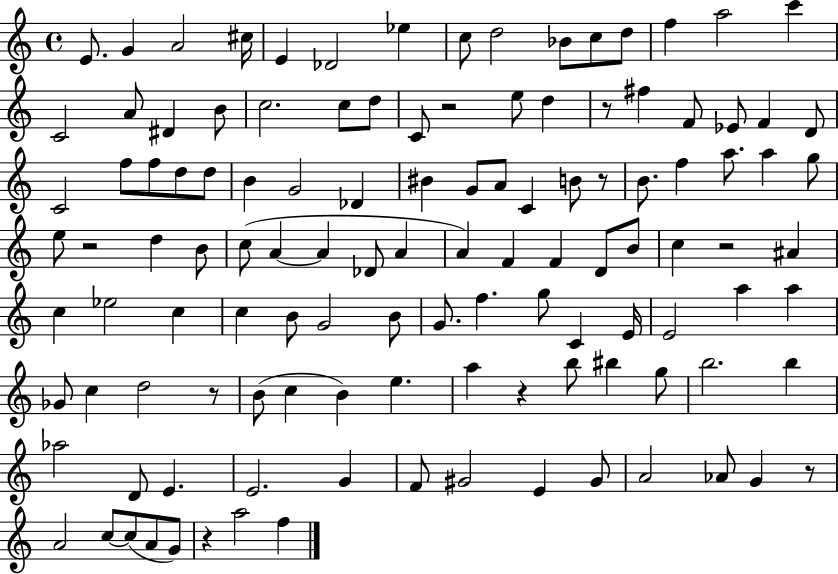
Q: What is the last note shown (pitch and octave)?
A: F5